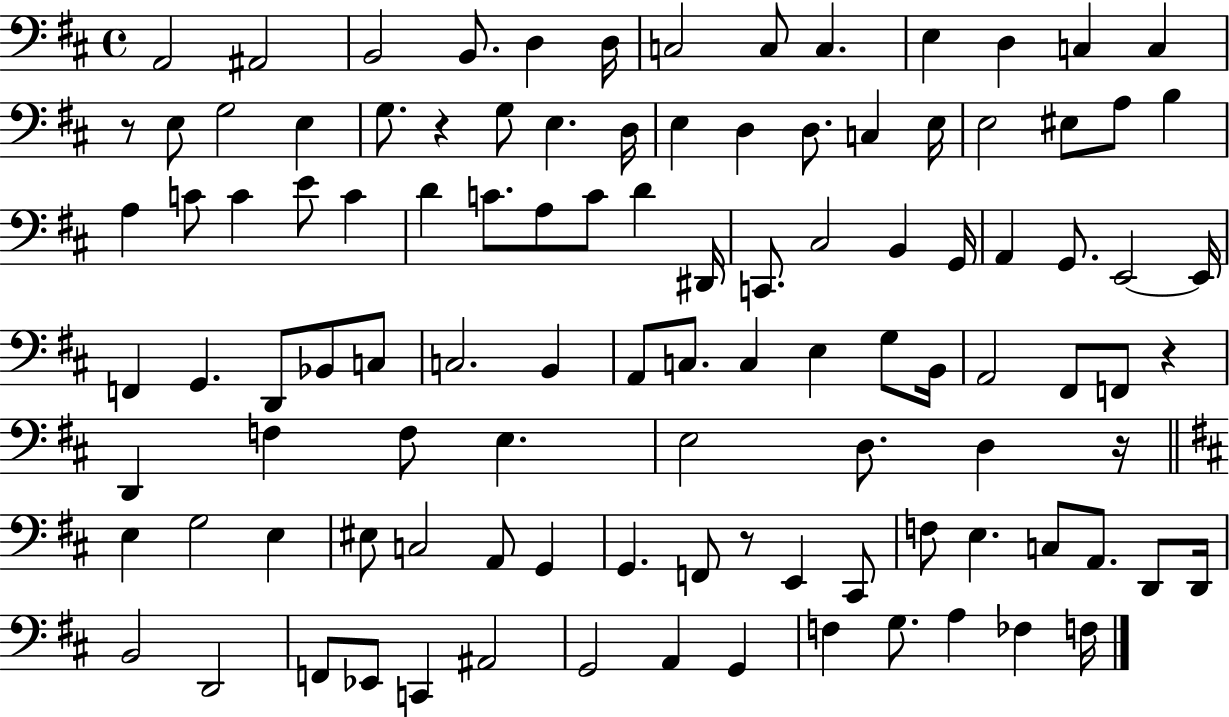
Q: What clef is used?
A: bass